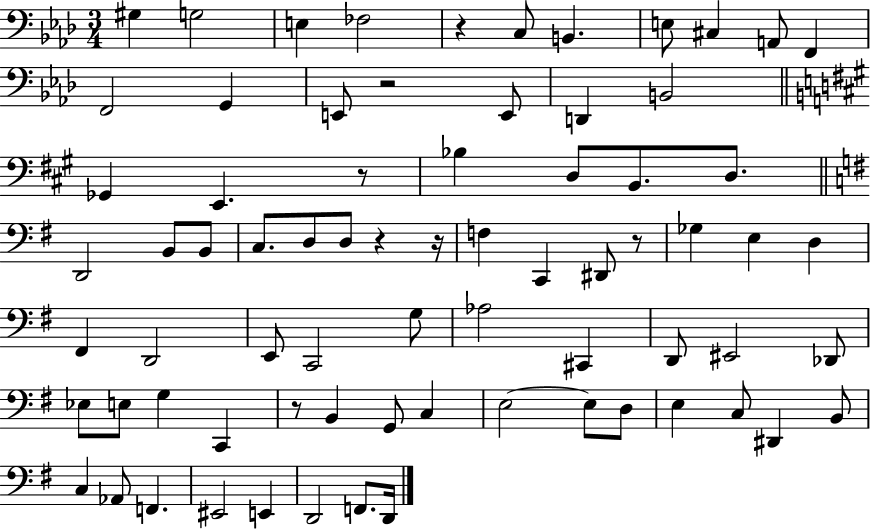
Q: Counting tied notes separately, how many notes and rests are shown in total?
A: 73